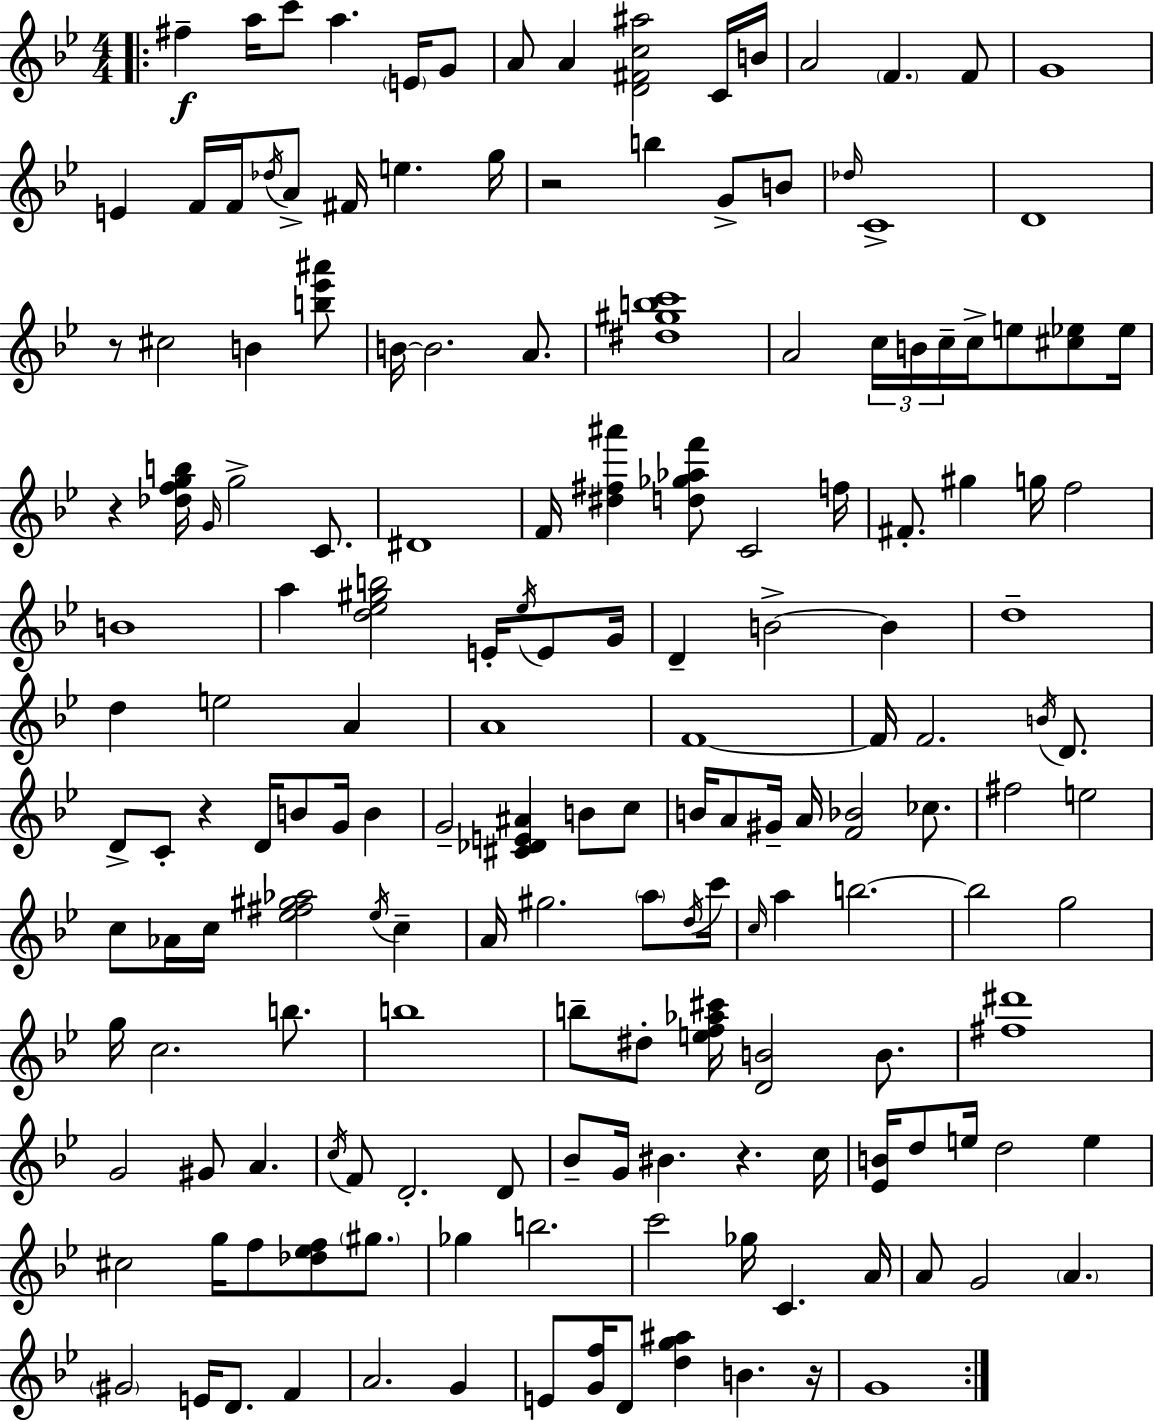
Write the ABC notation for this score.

X:1
T:
M:4/4
L:1/8
K:Gm
|: !f!!tenuto!^f2 a/2 c' a3 =E/2 G | A A2 [D^Fc^a]4 C/2 =B/2 | A4 F3 F | G8 |
=E2 F/2 F/2 {/_d/2} !accent!A ^F/2 =e3 g/2 | z4 =b2 !accent!G =B | {_d/2} !accent!C8 | D8 |
z ^c4 =B2 [=be'^a'] | =B/2- =B6 A3/2 | [^d^g=bc']8 | A4 (3c/2 =B/2 !tenuto!c/2 !accent!c/2 =e [^c_e] _e/2 |
z2 [_dfg=b]/2 {G/2} !accent!g4 C3/2 | ^D8 | F/2 [^d^f^a']2 [=d_g_a=f'] C4 =f/2 | .^F3/2 ^g2 =g/2 =f4 |
=B8 | a2 [de^g=b]4 .=E/2 {/_e/2} =E =G/2 | !tenuto!D2 !accent!=B4- =B2 | !tenuto!d8 |
d2 =e4 A2 | A8 | F8- | F/2 F6 {/=B/2} D3/2 |
!accent!D .C z2 D/2 =B G/2 =B2 | !tenuto!G4 [^C_D=E^A]2 =B =c | =B/2 A !tenuto!^G/2 A/2 [F_B]4 _c3/2 | ^f4 =e4 |
c _A/2 c/2 [e^f^g_a]4 {/e/2} !tenuto!c2 | A/2 ^g6 a {/d/2} c'/2 | {c/2} a2 =b6- | =b4 g4 |
g/2 c6 =b3/2 | =b8 | !tenuto!=b .^d [=ef_a^c']/2 [=D=B]4 =B3/2 | [^f^d']8 |
G4 ^G A3 | {/c/2} F .D6 D | !tenuto!B G/2 ^B3 z3 c/2 | [E=B]/2 d =e/2 d4 =e2 |
^c4 g/2 f [_def] ^g3/2 | _g2 =b6 | c'4 _g/2 C3 A/2 | A G4 A3 |
^G4 =E/2 D3/2 F2 | A6 G2 | =E [Gf]/2 D [dg^a]2 =B3 z/2 | G8 :|